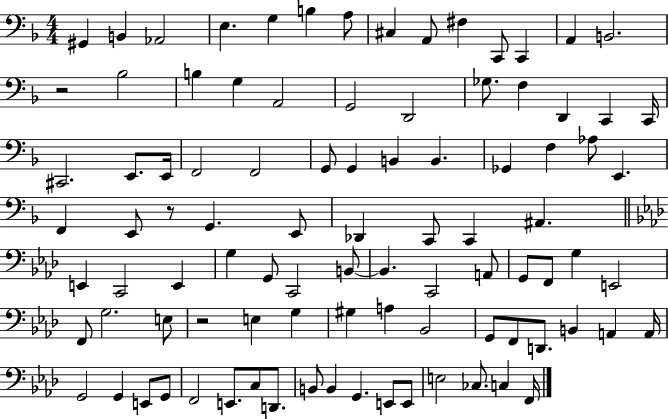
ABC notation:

X:1
T:
M:4/4
L:1/8
K:F clef=bass
^G,,2 =B,,2 _A,,4 | E,3 G,2 =B,2 A, | ^C,2 A,, ^F,2 =C,, =C,,2 | A,,2 =B,,6 |
z4 B,4 | =B,2 G,2 A,,4 | G,,4 D,,4 | _G,3/2 F,2 D,,2 C,,2 C,,/2 |
^C,,6 E,,3/2 E,,/2 | F,,4 F,,4 | G,, G,,2 =B,,2 =B,,3 | _G,,2 F,2 _A, E,,3 |
F,,2 E,, z G,,3 E,, | _D,,2 C,, C,,2 ^A,,3 ||
K:Ab clef=bass
=E,,2 C,,4 =E,,2 | G,2 G,, C,,4 =B,,- | =B,,3 C,,4 =A,, | G,, F,, G,2 =E,,4 |
F,, G,6 =E, | z4 =E,2 G,2 | ^G,2 =A,2 B,,4 | G,, F,, =D,,3/2 =B,,2 =A,,2 =A,,/2 |
G,,4 G,,2 =E,, G,, | F,,4 =E,,3/2 C, =D,,3/2 | =B,, =B,,2 G,,3 =E,, =E,, | =E,4 _C,3/2 =C,2 F,,/2 |]